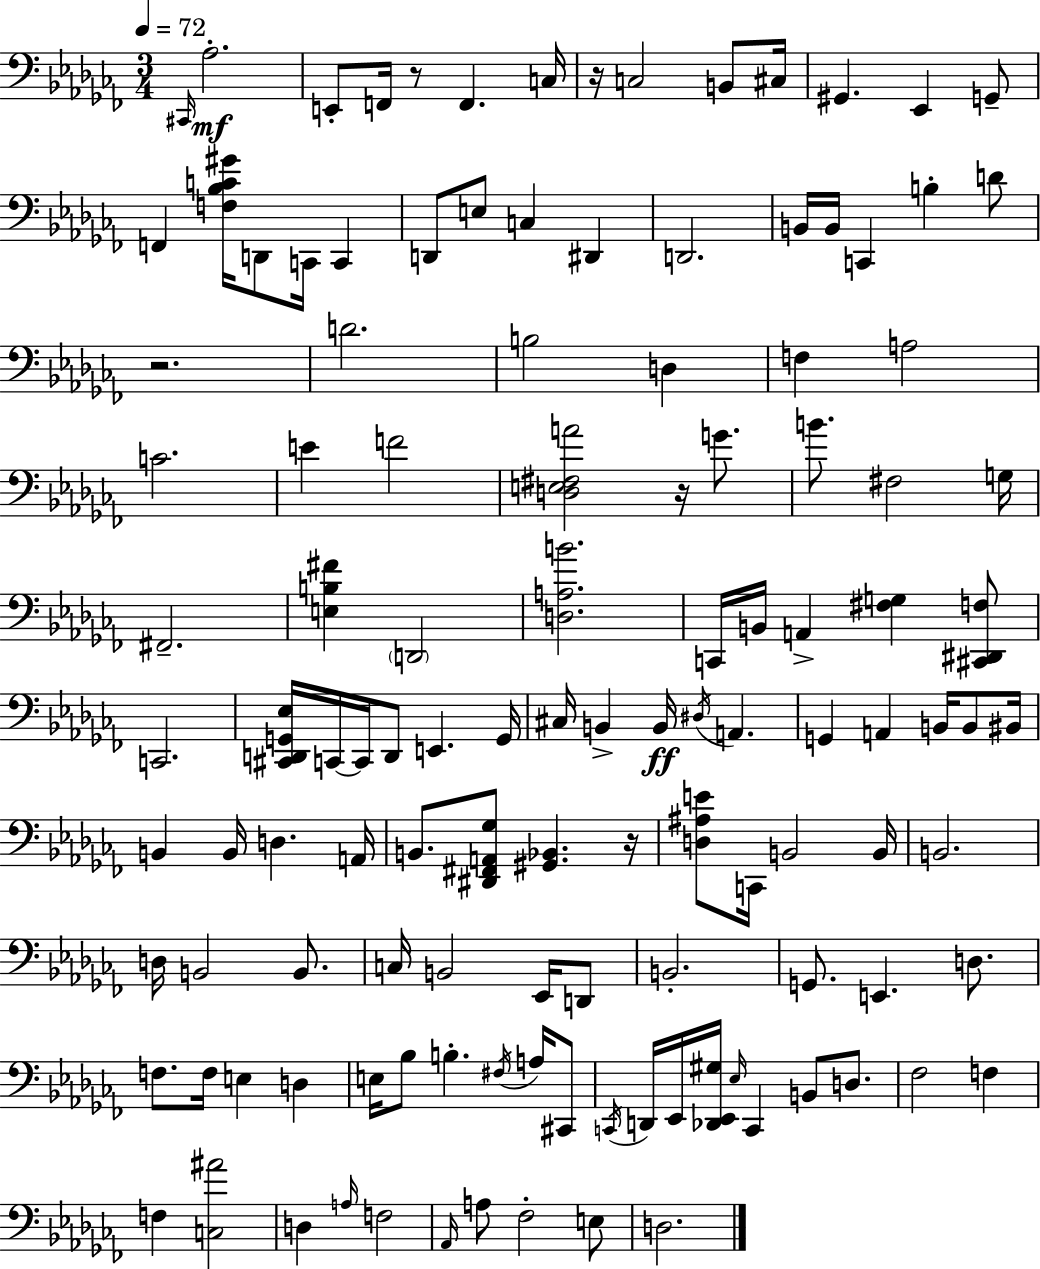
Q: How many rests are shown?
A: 5